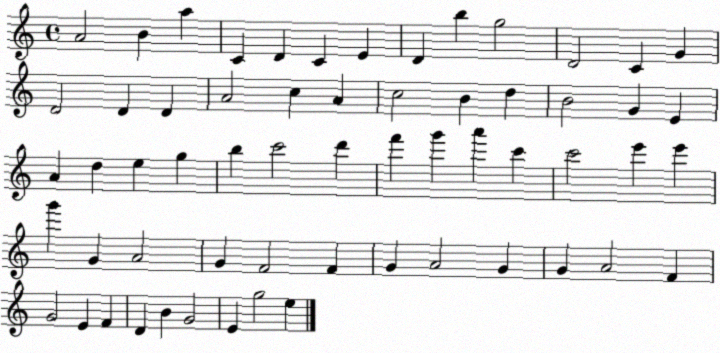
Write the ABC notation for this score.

X:1
T:
M:C
L:1/8
K:C
A4 B2 a2 | C2 D2 C2 E2 | D2 b2 g4 | D4 C2 G2 |
D4 D2 D2 | A4 c2 A2 | c4 B2 d2 | B4 G2 E2 |
A2 d2 e2 g2 | b2 c'4 d'2 | f'2 g'2 a'2 c'2 | c'4 e'2 e'2 |
g'2 G2 A4 | G2 F4 F2 | G2 A4 G2 | G2 A4 F2 |
G4 E2 F2 | D2 B2 G4 | E2 g4 e2 |]